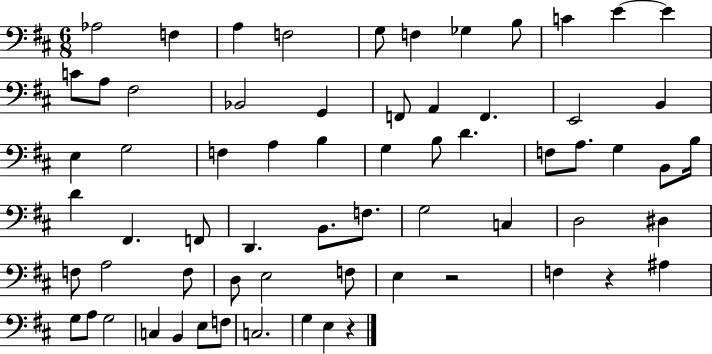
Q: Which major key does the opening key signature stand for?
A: D major